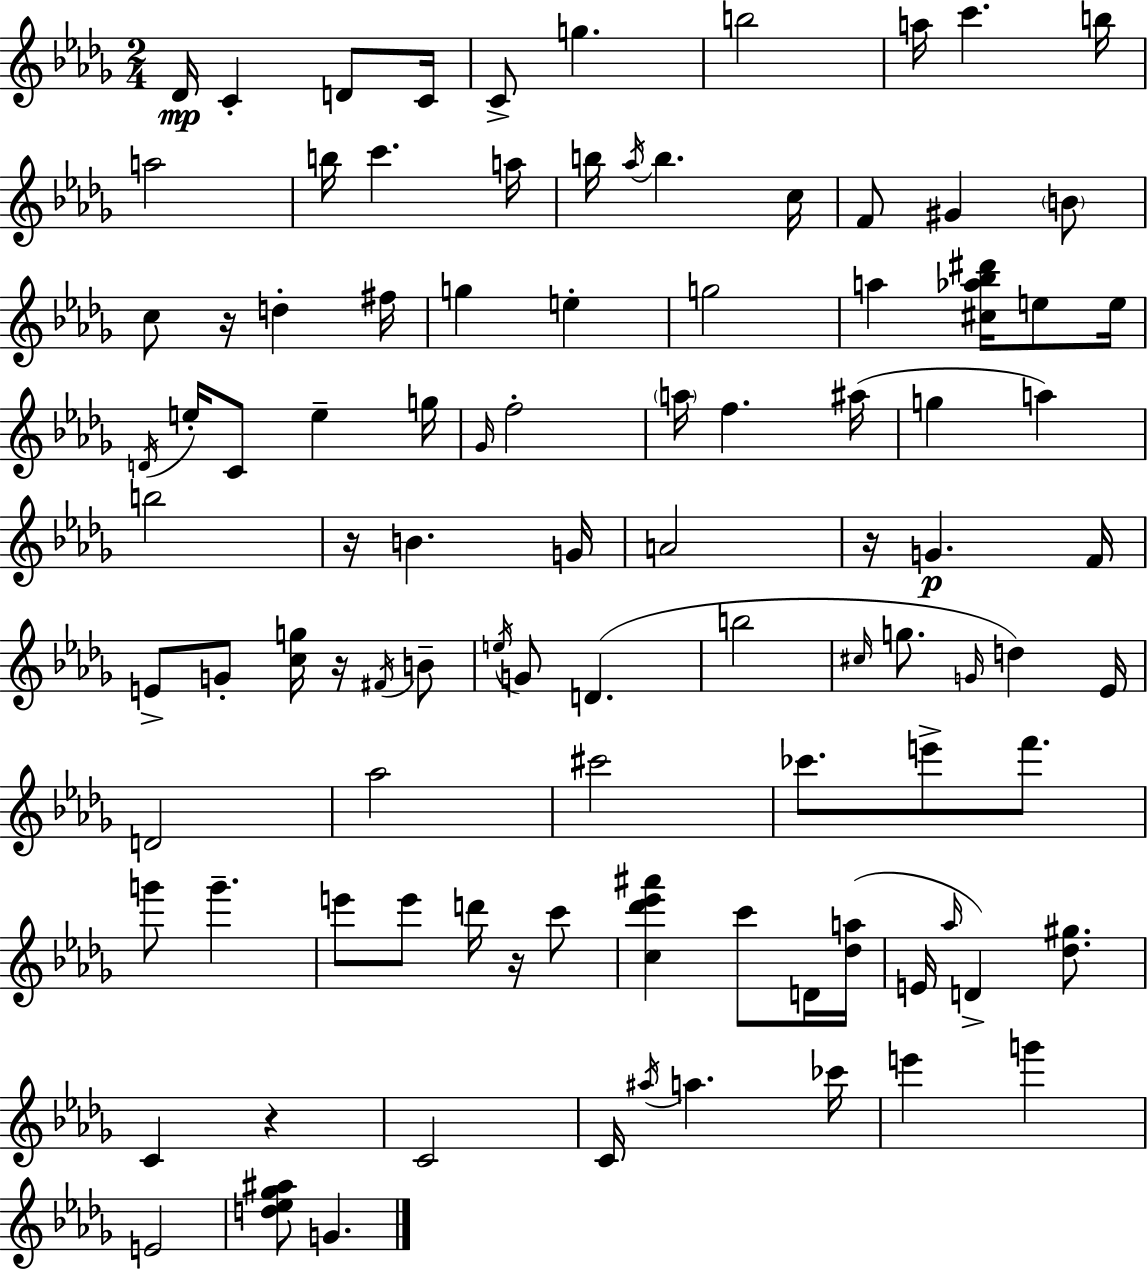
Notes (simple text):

Db4/s C4/q D4/e C4/s C4/e G5/q. B5/h A5/s C6/q. B5/s A5/h B5/s C6/q. A5/s B5/s {Ab5/s} B5/q. C5/s F4/e G#4/q B4/e C5/e R/s D5/q F#5/s G5/q E5/q G5/h A5/q [C#5,Ab5,Bb5,D#6]/s E5/e E5/s {D4/s} E5/s C4/e E5/q G5/s {Gb4/s} F5/h A5/s F5/q. A#5/s G5/q A5/q B5/h R/s B4/q. G4/s A4/h R/s G4/q. F4/s E4/e G4/e [C5,G5]/s R/s {F#4/s} B4/e {E5/s} G4/e D4/q. B5/h {C#5/s} G5/e. {G4/s} D5/q Eb4/s D4/h Ab5/h C#6/h Cb6/e. E6/e F6/e. G6/e G6/q. E6/e E6/e D6/s R/s C6/e [C5,Db6,Eb6,A#6]/q C6/e D4/s [Db5,A5]/s E4/s {Ab5/s} D4/q [Db5,G#5]/e. C4/q R/q C4/h C4/s {A#5/s} A5/q. Cb6/s E6/q G6/q E4/h [D5,Eb5,Gb5,A#5]/e G4/q.